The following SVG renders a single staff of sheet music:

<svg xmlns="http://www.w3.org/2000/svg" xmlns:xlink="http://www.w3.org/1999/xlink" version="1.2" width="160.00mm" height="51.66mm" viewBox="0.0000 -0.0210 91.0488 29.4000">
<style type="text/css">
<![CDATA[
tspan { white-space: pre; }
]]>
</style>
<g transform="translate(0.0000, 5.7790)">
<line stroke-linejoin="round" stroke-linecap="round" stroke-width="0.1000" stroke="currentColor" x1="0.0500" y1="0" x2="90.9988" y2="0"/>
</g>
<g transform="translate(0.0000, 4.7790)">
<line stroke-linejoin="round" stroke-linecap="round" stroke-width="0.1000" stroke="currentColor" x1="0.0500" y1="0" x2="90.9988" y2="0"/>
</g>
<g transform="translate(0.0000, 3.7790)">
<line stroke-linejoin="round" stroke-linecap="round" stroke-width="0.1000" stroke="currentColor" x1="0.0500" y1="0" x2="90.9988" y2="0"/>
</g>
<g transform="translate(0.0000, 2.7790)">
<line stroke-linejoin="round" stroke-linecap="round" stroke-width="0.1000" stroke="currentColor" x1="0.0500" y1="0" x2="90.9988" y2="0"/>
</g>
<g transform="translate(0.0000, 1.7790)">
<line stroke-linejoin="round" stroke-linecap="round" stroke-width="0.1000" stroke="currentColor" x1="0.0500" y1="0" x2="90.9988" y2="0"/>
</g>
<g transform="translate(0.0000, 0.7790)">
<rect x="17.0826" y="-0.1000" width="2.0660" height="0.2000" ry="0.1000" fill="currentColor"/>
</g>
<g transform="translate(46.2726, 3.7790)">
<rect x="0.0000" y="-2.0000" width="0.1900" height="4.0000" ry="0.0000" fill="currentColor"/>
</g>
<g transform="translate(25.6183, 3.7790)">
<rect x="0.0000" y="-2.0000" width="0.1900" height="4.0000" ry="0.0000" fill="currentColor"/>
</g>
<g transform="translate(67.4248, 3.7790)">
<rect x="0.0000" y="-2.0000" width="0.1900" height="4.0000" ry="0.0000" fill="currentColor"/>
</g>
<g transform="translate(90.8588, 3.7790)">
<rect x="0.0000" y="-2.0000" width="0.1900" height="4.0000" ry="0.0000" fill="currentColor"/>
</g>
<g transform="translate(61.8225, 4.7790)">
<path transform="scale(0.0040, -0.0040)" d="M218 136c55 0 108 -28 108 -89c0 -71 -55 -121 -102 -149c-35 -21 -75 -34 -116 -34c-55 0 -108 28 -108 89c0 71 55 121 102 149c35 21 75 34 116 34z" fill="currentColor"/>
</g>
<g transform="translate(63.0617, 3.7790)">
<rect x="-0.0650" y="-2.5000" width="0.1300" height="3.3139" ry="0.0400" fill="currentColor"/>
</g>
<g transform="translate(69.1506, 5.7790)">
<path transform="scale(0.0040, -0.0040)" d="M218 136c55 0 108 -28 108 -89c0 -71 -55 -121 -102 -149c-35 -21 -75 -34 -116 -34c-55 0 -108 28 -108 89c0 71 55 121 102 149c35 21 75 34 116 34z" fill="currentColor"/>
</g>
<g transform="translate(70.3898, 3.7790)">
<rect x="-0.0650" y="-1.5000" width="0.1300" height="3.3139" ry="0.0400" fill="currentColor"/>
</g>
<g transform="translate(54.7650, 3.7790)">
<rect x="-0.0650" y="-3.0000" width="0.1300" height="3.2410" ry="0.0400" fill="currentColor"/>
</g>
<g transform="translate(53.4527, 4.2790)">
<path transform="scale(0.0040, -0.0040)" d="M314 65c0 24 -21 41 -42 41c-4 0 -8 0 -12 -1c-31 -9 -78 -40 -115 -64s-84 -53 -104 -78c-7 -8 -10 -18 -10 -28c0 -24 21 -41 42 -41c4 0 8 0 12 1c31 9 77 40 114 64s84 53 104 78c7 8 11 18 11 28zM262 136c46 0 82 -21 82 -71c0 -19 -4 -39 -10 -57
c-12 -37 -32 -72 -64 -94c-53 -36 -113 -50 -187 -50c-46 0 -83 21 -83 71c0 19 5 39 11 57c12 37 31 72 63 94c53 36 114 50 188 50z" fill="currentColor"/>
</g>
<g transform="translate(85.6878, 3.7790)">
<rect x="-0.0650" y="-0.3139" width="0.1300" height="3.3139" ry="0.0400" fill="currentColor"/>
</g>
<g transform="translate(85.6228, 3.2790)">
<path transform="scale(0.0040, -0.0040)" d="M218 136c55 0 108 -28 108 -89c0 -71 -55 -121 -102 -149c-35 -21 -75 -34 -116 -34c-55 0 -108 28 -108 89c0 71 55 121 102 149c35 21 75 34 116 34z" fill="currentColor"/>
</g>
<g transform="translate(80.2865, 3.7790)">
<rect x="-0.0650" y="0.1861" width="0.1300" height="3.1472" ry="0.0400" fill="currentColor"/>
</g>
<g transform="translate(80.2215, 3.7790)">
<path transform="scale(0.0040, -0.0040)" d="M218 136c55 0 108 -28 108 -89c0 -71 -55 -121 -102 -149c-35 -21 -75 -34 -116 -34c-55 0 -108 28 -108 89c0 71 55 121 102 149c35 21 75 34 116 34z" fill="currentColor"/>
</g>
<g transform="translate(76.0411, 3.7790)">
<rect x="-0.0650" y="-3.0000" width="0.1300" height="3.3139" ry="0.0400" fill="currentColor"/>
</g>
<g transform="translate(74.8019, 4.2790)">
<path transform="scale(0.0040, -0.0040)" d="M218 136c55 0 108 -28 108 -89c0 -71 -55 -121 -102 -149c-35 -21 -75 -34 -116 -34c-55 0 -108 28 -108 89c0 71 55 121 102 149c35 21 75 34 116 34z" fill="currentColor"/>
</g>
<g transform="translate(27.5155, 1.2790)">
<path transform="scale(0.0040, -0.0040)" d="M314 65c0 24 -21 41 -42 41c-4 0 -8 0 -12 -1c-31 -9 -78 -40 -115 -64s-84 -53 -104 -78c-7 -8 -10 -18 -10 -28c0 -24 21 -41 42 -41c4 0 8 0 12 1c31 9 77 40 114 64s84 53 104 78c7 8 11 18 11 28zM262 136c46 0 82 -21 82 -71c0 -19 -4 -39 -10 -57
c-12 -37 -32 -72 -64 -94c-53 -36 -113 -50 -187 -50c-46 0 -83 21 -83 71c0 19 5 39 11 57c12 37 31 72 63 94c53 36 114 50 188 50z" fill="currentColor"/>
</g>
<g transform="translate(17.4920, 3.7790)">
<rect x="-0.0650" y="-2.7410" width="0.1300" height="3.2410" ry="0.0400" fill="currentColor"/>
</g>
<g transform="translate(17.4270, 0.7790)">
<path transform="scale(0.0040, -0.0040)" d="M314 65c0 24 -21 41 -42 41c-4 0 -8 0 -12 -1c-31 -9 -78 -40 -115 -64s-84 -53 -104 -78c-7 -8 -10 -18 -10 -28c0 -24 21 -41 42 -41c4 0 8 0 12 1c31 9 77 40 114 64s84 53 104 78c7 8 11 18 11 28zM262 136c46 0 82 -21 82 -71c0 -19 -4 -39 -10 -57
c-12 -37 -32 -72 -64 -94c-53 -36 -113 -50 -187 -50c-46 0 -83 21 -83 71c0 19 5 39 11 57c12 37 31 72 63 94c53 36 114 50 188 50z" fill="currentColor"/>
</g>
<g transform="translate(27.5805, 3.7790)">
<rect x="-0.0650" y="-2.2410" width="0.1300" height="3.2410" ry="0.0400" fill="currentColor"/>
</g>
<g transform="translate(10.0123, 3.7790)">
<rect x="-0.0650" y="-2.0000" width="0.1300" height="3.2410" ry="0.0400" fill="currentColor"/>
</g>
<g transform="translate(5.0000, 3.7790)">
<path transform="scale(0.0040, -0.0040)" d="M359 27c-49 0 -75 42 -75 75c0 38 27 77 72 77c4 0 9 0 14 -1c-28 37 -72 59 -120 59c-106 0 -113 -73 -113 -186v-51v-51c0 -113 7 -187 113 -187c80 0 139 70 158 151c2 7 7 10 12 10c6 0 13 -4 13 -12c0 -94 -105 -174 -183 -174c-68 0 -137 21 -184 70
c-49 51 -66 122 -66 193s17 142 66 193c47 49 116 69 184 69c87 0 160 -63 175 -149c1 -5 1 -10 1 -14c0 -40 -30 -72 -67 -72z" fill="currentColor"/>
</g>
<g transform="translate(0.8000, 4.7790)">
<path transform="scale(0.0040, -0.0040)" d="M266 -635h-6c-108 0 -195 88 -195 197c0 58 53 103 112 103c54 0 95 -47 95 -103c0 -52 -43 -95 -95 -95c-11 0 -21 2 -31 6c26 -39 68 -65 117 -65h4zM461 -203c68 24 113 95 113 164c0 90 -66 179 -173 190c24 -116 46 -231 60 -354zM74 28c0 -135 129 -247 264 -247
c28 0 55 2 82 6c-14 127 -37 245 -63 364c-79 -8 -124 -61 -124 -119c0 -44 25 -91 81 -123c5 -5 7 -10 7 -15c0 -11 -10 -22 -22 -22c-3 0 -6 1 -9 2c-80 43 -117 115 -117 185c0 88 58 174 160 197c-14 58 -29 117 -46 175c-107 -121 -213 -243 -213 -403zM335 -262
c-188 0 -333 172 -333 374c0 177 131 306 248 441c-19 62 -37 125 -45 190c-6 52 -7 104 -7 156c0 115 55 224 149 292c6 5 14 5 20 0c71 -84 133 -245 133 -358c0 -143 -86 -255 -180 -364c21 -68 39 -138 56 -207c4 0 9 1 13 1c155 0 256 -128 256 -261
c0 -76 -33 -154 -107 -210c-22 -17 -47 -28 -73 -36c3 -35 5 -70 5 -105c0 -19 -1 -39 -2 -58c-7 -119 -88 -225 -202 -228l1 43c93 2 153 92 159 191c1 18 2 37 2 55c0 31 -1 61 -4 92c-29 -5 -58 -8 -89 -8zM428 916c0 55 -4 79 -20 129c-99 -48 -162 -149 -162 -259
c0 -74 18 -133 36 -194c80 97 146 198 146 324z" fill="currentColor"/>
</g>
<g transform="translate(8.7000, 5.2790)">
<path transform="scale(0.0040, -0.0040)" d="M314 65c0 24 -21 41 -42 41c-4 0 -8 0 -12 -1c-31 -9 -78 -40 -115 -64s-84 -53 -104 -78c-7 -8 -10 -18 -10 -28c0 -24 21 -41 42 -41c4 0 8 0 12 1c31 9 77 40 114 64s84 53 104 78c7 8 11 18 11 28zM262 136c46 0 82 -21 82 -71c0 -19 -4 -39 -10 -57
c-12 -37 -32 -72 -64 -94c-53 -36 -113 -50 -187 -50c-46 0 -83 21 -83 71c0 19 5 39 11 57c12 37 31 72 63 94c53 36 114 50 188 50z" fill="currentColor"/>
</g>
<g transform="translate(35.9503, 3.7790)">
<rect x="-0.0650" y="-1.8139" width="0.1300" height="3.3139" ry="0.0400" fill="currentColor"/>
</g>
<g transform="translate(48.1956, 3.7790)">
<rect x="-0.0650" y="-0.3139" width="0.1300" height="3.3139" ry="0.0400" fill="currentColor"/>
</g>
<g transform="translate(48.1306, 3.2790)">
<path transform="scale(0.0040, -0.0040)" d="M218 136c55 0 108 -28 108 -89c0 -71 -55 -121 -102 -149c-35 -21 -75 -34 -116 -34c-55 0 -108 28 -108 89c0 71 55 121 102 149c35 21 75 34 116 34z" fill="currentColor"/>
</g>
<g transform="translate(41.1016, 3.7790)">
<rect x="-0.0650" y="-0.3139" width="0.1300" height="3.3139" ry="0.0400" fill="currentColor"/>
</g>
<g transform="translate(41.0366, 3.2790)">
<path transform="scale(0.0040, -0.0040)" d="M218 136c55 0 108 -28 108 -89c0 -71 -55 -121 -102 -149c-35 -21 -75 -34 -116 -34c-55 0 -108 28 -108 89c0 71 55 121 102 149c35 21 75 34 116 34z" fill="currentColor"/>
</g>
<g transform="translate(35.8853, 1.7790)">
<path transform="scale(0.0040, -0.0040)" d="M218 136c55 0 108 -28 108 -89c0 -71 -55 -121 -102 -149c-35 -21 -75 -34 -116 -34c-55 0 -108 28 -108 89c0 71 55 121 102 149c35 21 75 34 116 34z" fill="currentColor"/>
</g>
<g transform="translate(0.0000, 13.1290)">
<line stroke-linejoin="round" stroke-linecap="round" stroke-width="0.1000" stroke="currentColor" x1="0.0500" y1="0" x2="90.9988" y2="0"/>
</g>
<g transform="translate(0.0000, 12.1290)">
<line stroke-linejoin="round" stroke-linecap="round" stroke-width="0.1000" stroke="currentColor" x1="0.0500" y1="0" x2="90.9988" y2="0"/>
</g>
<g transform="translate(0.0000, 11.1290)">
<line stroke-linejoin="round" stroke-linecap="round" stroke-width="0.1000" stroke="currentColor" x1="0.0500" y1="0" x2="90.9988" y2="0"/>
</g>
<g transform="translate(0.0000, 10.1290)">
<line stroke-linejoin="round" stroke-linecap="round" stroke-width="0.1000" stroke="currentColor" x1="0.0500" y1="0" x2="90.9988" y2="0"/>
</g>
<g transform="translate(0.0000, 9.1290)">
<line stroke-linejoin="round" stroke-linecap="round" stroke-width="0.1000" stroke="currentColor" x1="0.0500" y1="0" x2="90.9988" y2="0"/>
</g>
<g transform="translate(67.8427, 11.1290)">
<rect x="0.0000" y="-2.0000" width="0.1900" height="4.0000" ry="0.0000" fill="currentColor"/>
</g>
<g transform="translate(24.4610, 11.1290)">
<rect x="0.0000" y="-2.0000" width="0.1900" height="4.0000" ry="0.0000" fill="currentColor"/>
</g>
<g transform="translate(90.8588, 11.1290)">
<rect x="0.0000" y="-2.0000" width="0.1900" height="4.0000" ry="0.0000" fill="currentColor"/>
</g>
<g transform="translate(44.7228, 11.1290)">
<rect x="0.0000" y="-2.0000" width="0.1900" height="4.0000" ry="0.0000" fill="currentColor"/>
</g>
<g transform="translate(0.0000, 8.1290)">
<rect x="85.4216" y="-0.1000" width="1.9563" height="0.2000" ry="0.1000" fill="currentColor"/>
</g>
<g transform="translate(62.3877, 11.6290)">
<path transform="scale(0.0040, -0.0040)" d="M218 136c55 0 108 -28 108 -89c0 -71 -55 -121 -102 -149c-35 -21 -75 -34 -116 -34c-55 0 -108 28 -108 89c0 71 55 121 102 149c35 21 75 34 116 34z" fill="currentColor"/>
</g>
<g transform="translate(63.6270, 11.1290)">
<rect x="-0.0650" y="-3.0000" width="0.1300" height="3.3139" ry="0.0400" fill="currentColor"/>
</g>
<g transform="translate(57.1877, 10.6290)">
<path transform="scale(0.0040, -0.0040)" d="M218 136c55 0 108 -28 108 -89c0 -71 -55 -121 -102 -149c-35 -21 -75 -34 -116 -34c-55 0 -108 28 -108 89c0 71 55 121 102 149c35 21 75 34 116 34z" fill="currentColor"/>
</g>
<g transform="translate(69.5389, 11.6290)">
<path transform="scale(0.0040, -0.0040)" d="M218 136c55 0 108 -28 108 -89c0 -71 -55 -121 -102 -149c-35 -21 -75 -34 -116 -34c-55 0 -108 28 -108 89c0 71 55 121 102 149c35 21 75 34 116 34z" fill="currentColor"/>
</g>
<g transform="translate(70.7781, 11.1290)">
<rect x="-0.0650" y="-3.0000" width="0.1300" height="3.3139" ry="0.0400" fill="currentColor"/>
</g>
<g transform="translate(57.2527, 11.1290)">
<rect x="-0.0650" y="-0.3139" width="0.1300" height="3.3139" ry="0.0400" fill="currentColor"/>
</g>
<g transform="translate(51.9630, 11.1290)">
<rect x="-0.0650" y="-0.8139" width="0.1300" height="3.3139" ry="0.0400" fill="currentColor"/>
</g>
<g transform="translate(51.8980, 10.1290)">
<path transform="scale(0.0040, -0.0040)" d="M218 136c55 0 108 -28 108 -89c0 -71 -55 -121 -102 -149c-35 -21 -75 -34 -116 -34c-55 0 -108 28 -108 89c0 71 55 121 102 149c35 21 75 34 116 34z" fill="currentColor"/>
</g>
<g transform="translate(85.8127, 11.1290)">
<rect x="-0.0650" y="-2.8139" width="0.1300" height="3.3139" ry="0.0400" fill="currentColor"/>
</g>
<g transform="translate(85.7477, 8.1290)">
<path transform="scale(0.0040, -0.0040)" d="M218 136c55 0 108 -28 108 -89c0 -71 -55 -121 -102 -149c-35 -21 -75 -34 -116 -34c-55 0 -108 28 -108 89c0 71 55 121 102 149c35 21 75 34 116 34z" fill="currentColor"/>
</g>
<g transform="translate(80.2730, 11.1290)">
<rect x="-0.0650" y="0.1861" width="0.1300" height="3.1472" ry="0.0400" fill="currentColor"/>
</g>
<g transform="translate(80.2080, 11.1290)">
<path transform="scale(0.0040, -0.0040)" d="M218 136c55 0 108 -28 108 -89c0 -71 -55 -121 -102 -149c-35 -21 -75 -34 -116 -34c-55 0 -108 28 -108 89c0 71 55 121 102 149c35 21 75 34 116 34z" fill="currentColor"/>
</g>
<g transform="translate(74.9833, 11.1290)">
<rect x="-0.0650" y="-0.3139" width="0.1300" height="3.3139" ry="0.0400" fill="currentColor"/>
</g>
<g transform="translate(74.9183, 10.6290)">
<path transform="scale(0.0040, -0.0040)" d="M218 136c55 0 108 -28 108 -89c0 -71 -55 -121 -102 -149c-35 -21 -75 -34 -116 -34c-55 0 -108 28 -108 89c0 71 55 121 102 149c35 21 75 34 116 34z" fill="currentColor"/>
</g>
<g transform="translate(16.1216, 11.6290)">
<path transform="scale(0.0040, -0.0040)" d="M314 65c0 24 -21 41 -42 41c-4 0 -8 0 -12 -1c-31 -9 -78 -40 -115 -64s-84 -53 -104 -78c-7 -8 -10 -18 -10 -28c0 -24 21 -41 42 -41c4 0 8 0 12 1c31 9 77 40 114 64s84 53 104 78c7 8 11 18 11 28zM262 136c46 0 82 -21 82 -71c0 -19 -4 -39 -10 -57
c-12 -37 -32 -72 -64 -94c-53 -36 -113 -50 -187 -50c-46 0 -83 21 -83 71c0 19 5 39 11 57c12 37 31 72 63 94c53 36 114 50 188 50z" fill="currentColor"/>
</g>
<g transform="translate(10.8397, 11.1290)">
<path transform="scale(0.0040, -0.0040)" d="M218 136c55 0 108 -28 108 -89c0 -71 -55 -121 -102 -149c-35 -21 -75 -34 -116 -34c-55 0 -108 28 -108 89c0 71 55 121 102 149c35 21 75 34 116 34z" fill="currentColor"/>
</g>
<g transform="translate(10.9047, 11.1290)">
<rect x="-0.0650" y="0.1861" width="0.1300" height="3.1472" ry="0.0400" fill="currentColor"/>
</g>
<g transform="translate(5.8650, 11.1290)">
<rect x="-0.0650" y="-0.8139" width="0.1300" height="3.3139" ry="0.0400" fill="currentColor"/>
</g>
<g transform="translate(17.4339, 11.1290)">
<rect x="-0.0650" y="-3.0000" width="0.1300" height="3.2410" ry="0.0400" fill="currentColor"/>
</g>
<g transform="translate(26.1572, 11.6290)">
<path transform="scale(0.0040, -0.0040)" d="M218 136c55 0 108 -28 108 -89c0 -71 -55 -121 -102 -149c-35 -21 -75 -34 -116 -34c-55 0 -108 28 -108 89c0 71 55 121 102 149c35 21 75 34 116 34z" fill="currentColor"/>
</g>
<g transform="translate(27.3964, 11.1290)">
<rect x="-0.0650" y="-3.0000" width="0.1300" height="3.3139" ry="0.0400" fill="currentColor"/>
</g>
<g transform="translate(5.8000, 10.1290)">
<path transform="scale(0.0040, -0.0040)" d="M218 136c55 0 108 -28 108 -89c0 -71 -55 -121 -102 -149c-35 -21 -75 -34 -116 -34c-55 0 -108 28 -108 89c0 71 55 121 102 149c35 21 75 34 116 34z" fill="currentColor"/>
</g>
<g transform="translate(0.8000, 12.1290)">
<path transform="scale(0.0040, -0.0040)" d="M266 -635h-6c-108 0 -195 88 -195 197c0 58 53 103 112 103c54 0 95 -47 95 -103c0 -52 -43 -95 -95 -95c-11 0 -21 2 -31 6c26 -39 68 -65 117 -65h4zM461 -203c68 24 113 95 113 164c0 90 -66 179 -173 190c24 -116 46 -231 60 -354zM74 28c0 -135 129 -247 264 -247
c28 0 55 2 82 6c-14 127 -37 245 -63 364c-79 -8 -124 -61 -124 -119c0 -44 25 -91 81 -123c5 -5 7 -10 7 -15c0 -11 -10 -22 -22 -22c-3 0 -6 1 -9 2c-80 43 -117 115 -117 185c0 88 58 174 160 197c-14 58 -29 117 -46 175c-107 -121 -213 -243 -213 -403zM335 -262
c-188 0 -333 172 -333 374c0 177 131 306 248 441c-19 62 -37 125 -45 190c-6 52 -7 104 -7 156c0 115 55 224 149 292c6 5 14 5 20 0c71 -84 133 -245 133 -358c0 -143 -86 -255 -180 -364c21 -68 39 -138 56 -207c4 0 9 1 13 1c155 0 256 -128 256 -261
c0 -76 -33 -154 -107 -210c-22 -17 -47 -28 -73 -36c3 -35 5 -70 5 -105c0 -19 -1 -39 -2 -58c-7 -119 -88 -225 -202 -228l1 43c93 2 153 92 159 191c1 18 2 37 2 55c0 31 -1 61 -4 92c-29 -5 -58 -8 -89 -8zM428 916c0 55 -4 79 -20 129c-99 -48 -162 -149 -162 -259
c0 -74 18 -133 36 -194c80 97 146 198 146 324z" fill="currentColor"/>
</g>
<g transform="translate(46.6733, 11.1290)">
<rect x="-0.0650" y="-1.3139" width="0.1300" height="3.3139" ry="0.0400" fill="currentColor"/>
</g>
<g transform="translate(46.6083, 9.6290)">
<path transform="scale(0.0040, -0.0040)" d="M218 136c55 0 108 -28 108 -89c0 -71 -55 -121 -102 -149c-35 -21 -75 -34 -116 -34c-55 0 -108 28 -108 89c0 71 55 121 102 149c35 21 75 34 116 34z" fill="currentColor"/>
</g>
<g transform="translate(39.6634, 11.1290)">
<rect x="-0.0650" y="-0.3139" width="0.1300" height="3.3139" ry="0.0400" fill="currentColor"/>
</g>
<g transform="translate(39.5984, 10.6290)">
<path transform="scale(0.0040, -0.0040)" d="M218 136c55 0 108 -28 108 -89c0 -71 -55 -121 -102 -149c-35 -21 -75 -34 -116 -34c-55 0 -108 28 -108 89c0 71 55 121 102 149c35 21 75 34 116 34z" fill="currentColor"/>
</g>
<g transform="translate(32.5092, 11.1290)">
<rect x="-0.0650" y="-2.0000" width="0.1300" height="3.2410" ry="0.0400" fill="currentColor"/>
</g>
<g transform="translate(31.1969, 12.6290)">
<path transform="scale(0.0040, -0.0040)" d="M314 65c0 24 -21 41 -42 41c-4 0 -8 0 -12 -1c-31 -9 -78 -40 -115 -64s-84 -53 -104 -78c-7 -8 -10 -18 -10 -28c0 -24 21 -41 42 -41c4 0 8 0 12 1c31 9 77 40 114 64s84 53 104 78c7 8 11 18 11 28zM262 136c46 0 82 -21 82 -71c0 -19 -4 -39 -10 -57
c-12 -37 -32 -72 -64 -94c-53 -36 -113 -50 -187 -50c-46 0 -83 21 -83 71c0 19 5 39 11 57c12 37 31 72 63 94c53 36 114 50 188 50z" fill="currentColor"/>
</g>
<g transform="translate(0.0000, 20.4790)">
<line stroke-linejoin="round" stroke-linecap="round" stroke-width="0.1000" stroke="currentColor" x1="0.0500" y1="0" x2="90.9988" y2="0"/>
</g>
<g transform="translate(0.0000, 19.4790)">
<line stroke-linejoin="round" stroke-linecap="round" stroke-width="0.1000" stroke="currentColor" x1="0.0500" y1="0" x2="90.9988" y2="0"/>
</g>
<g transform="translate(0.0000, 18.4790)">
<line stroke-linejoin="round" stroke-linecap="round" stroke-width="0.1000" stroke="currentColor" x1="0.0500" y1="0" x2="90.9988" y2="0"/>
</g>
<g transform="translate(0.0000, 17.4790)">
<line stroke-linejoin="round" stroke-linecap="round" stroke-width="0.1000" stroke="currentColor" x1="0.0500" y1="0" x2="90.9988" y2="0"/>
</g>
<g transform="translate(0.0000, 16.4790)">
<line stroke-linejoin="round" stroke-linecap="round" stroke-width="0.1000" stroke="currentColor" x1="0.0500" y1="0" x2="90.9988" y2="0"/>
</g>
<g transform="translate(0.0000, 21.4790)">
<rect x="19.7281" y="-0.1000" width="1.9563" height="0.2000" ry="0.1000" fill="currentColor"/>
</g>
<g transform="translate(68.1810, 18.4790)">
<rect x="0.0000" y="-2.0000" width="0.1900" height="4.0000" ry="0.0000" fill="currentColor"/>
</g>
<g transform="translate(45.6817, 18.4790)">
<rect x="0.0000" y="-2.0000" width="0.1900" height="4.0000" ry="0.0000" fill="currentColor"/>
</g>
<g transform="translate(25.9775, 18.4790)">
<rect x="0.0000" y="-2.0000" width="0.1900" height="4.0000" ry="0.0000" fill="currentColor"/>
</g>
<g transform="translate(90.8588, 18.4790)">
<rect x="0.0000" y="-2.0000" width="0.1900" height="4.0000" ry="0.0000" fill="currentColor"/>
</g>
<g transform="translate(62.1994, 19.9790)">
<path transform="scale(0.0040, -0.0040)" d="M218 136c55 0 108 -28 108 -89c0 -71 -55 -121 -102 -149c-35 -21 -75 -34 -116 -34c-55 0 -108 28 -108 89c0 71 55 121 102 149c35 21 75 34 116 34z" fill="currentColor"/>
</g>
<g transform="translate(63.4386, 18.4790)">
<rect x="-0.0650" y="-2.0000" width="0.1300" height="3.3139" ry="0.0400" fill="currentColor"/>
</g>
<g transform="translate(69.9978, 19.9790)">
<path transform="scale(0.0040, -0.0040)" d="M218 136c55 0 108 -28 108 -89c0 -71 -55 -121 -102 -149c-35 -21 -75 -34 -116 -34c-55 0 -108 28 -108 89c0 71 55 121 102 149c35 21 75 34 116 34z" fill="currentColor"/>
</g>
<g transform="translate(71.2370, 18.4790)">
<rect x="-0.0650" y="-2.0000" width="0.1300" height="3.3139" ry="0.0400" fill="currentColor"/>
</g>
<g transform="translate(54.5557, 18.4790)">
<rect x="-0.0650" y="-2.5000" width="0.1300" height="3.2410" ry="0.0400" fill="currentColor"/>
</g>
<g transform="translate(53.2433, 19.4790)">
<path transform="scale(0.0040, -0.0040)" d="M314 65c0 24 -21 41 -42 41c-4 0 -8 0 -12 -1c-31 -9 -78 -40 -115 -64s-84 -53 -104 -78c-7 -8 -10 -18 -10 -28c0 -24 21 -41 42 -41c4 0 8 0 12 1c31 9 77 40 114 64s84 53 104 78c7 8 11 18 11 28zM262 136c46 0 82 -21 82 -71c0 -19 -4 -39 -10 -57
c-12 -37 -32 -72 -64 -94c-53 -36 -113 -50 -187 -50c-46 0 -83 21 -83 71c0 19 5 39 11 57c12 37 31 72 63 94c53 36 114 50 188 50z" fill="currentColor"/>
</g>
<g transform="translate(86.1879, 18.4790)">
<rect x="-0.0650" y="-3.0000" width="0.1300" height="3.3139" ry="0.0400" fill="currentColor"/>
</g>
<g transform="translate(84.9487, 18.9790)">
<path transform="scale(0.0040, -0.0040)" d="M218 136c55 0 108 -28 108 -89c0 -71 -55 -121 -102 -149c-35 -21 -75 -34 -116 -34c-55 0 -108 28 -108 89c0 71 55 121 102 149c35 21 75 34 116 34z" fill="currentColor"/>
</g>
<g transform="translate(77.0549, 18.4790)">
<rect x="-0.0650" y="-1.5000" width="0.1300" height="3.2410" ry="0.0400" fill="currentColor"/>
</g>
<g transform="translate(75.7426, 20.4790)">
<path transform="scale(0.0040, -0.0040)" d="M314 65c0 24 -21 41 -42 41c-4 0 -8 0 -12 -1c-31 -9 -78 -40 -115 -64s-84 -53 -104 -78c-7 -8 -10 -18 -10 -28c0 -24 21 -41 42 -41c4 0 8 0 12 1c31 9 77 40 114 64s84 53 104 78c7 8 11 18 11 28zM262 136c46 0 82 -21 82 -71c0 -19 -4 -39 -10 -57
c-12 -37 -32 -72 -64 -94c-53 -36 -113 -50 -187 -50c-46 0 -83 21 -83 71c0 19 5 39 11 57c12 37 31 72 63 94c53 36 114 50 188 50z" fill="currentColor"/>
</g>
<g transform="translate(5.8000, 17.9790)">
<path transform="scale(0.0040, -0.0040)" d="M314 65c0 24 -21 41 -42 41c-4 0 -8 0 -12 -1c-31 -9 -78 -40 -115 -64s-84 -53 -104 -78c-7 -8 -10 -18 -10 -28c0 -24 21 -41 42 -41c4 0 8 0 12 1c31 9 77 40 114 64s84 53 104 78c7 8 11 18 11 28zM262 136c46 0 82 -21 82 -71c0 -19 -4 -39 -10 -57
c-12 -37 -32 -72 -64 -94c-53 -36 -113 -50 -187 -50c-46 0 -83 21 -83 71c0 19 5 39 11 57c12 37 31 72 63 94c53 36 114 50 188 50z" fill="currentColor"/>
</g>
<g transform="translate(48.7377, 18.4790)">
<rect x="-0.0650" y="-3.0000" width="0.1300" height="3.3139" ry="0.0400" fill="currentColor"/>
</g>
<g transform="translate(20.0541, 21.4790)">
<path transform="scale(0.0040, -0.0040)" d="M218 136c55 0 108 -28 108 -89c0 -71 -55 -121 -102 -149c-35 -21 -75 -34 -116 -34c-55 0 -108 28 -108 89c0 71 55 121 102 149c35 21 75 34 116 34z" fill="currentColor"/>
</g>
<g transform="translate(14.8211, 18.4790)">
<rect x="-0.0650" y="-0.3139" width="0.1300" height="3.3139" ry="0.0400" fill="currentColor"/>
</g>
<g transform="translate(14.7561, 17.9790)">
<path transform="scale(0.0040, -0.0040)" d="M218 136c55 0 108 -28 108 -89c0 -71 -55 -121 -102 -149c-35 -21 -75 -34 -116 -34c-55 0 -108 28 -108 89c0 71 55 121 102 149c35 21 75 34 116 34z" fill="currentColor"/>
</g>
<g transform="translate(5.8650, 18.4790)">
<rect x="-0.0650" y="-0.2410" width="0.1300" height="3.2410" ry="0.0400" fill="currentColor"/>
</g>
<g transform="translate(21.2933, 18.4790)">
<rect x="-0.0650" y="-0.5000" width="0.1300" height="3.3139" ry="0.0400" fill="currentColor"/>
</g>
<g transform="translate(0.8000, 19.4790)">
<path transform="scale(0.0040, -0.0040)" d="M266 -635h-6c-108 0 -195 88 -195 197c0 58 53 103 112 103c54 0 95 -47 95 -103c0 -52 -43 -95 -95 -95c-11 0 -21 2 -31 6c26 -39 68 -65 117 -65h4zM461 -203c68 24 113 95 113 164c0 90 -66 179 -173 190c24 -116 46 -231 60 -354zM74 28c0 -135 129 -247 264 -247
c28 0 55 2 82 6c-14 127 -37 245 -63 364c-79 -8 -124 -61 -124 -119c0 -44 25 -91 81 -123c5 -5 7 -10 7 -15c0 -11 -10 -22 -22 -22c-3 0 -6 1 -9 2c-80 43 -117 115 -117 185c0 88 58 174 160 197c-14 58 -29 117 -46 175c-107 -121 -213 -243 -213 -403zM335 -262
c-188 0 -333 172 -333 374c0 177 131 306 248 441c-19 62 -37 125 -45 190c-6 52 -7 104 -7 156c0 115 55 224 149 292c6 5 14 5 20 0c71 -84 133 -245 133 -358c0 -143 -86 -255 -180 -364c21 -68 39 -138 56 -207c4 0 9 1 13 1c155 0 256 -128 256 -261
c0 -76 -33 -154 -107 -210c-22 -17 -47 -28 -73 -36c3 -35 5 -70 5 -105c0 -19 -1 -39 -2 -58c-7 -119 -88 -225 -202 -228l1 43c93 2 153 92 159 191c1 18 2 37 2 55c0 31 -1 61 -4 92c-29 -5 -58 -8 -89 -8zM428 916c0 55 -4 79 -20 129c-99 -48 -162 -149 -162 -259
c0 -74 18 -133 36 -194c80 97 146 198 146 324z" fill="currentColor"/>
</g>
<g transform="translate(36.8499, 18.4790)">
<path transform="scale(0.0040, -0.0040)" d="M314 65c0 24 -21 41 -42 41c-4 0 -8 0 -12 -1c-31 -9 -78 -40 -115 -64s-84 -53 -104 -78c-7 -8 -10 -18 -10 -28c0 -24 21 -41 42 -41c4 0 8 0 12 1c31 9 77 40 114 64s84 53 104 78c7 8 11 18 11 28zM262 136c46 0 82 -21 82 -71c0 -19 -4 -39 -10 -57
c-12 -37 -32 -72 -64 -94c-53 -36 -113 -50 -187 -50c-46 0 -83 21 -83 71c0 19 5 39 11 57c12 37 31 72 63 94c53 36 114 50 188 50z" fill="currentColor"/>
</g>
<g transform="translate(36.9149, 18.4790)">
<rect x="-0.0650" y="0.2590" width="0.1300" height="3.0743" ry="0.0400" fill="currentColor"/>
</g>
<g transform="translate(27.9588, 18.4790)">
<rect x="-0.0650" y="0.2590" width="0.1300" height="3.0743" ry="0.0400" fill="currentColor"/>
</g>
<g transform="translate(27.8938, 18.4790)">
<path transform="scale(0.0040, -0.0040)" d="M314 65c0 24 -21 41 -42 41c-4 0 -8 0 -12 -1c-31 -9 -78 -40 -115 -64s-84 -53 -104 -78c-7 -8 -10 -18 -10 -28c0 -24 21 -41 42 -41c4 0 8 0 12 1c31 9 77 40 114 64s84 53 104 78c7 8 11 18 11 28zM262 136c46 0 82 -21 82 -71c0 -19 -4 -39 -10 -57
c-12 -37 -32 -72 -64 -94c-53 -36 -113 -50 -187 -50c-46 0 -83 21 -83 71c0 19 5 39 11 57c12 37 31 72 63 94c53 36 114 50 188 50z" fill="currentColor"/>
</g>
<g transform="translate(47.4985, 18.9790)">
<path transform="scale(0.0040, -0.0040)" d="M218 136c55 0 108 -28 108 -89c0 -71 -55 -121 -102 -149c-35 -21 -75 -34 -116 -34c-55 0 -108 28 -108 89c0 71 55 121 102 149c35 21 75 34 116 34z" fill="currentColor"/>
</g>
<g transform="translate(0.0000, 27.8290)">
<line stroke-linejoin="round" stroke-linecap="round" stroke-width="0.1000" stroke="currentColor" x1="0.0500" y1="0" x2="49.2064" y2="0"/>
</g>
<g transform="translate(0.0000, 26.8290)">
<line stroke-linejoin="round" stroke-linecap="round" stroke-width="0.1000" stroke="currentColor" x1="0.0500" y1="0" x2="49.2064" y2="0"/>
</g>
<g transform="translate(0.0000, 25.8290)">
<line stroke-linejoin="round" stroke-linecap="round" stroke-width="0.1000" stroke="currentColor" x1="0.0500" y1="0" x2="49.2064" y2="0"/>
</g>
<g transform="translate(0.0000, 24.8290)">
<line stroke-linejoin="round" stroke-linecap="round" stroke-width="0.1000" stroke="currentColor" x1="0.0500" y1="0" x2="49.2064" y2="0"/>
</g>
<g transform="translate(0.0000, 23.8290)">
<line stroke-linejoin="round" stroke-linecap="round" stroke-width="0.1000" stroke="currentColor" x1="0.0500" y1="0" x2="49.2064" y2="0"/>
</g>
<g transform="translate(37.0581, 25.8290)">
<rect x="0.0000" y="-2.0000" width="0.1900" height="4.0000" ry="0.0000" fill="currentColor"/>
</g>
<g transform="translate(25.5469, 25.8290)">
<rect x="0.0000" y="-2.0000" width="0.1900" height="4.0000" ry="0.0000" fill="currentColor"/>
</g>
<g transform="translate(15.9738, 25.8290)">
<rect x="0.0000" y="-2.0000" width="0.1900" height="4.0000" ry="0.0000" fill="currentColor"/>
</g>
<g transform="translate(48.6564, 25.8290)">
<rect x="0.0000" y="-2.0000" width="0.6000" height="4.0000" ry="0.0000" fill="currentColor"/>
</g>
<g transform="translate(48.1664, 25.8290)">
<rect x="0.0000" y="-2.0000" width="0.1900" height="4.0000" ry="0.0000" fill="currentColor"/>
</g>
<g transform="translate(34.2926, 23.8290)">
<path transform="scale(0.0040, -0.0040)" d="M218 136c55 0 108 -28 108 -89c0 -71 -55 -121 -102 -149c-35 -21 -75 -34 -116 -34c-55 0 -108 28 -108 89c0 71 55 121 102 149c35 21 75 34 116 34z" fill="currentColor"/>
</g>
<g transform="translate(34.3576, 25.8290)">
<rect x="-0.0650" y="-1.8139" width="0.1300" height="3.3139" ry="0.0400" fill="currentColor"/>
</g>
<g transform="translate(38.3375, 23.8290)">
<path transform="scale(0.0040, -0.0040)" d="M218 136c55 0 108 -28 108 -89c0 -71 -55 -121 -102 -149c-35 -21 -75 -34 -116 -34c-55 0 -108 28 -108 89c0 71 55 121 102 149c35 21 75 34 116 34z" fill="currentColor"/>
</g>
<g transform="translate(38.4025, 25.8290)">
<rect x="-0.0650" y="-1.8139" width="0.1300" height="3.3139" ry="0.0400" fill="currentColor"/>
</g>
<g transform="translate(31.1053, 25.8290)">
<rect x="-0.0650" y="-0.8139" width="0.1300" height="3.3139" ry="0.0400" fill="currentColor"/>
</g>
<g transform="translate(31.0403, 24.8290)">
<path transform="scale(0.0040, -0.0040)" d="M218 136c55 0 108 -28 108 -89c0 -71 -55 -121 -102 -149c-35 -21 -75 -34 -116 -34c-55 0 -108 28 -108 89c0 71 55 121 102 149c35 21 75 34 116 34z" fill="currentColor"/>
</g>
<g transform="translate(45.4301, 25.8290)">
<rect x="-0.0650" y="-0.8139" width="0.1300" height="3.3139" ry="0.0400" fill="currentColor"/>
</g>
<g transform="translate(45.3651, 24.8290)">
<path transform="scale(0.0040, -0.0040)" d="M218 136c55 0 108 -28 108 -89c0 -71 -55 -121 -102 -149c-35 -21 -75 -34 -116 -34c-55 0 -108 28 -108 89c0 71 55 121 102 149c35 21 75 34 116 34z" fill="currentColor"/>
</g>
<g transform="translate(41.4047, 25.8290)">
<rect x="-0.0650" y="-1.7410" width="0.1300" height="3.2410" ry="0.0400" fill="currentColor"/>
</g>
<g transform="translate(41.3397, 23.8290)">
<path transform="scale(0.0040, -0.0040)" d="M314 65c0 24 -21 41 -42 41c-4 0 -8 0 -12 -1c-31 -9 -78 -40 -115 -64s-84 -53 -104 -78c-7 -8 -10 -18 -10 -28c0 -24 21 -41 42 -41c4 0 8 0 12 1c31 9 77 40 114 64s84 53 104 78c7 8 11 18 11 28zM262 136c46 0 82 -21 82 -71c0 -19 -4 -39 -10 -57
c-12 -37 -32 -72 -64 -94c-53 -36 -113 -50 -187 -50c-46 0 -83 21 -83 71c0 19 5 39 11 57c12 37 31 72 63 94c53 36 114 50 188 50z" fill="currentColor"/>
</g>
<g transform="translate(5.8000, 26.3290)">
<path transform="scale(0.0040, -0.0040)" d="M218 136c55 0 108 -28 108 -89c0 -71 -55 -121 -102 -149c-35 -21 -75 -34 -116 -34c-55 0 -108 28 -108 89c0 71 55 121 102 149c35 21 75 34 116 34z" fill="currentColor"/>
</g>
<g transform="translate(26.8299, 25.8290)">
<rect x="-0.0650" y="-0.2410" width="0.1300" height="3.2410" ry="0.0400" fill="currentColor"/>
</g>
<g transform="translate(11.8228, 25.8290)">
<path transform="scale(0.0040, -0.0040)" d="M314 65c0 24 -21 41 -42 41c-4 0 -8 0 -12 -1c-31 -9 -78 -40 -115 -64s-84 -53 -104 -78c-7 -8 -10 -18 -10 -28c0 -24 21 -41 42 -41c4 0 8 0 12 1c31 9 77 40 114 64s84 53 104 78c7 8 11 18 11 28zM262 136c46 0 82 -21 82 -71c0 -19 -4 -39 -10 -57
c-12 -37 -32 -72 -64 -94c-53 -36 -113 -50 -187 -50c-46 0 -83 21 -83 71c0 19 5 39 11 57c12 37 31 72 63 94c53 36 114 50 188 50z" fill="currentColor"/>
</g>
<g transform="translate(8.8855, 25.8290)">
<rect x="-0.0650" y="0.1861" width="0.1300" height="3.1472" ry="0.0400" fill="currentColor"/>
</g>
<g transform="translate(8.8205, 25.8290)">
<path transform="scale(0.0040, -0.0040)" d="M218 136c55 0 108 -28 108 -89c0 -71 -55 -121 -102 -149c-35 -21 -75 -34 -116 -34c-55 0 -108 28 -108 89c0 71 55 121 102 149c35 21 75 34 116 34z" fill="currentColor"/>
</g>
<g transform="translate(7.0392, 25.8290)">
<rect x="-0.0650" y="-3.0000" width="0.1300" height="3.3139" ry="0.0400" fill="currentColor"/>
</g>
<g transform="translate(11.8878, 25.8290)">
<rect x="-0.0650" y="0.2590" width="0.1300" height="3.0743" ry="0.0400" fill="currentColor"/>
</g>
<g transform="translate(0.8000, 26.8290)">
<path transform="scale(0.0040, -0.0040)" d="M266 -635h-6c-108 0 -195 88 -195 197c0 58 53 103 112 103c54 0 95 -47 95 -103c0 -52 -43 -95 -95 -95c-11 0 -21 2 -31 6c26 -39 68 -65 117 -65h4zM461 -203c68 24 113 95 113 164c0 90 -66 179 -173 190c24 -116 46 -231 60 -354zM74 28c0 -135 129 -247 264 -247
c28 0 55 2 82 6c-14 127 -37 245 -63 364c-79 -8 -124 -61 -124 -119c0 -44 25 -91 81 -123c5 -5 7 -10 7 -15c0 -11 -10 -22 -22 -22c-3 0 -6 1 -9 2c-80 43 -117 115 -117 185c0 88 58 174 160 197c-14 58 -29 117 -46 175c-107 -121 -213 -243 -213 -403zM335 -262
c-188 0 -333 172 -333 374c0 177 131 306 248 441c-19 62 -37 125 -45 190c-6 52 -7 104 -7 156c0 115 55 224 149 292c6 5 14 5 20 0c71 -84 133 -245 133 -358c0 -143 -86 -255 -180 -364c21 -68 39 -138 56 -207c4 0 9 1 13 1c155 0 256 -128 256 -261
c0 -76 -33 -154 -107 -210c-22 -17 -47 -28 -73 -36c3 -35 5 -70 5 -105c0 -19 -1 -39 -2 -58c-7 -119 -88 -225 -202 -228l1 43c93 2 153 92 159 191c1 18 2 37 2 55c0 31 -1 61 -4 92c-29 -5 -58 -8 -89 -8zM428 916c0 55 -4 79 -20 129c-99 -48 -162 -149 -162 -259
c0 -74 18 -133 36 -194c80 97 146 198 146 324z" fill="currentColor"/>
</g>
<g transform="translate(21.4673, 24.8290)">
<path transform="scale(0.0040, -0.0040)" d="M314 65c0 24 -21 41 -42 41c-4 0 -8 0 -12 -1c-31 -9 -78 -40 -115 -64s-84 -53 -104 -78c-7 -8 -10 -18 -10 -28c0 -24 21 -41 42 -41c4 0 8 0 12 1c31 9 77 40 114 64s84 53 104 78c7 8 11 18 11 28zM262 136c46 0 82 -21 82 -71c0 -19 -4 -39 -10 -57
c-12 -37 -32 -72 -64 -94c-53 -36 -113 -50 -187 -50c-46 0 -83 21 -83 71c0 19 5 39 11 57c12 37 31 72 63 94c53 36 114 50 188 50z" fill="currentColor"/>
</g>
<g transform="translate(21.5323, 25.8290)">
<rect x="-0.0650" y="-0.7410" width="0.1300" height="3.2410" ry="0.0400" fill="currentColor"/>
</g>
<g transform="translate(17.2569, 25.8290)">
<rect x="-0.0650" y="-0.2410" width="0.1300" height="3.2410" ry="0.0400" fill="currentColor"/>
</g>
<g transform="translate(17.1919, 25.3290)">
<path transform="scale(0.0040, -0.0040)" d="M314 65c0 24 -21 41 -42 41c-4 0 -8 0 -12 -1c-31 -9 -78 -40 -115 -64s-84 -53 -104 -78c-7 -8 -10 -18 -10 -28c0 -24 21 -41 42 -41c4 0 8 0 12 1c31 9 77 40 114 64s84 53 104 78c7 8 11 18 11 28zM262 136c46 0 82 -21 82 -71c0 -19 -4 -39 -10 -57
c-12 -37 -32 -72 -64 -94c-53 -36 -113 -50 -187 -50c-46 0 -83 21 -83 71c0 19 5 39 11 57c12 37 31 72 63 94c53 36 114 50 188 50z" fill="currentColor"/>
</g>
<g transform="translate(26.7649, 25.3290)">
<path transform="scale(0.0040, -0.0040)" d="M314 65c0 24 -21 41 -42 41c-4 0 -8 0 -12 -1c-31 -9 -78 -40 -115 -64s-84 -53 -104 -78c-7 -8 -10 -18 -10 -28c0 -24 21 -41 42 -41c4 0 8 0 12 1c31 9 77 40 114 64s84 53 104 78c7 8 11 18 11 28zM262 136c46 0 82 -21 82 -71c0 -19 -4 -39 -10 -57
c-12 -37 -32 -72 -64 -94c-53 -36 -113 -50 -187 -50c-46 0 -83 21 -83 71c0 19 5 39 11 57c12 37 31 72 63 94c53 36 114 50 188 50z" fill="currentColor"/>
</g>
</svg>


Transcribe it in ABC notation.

X:1
T:
M:C
L:1/8
K:C
F4 a4 | g4 f2 c2 | c2 A4 G2 | E2 A2 B2 c2 |
d2 B2 A4 | A2 F4 c2 | e2 d2 c2 A2 | A2 c2 B2 a2 |
c4 c2 C2 | B4 B4 | A2 G4 F2 | F2 E4 A2 |
A2 B2 B4 | c4 d4 | c4 d2 f2 | f2 f4 d2 |]